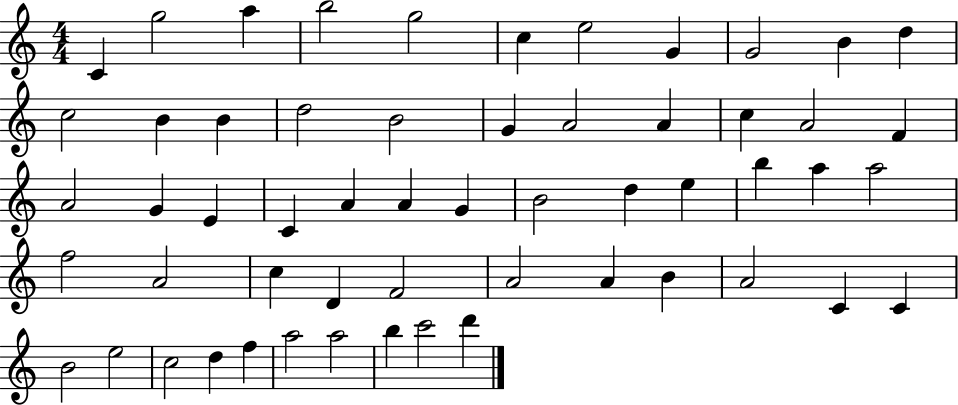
{
  \clef treble
  \numericTimeSignature
  \time 4/4
  \key c \major
  c'4 g''2 a''4 | b''2 g''2 | c''4 e''2 g'4 | g'2 b'4 d''4 | \break c''2 b'4 b'4 | d''2 b'2 | g'4 a'2 a'4 | c''4 a'2 f'4 | \break a'2 g'4 e'4 | c'4 a'4 a'4 g'4 | b'2 d''4 e''4 | b''4 a''4 a''2 | \break f''2 a'2 | c''4 d'4 f'2 | a'2 a'4 b'4 | a'2 c'4 c'4 | \break b'2 e''2 | c''2 d''4 f''4 | a''2 a''2 | b''4 c'''2 d'''4 | \break \bar "|."
}